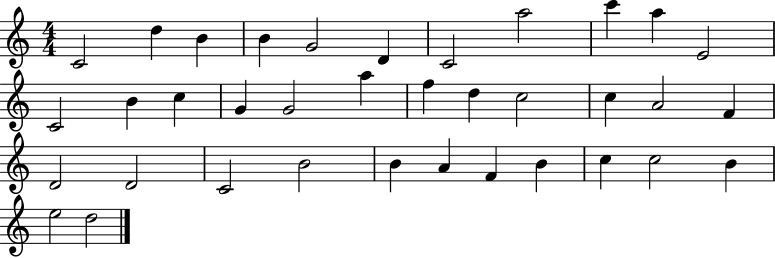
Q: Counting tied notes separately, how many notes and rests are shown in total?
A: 36